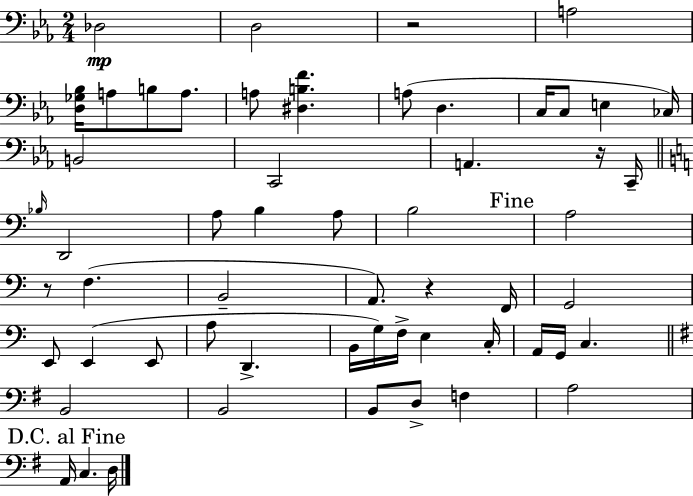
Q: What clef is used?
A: bass